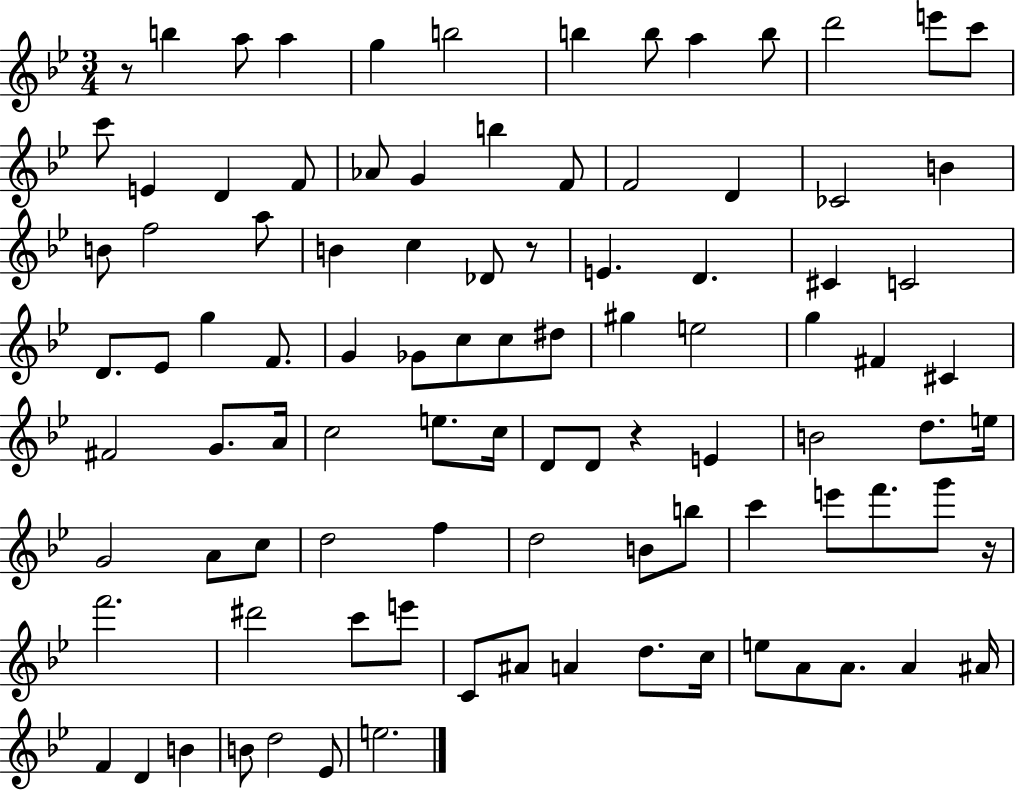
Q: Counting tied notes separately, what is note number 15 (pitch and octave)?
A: D4